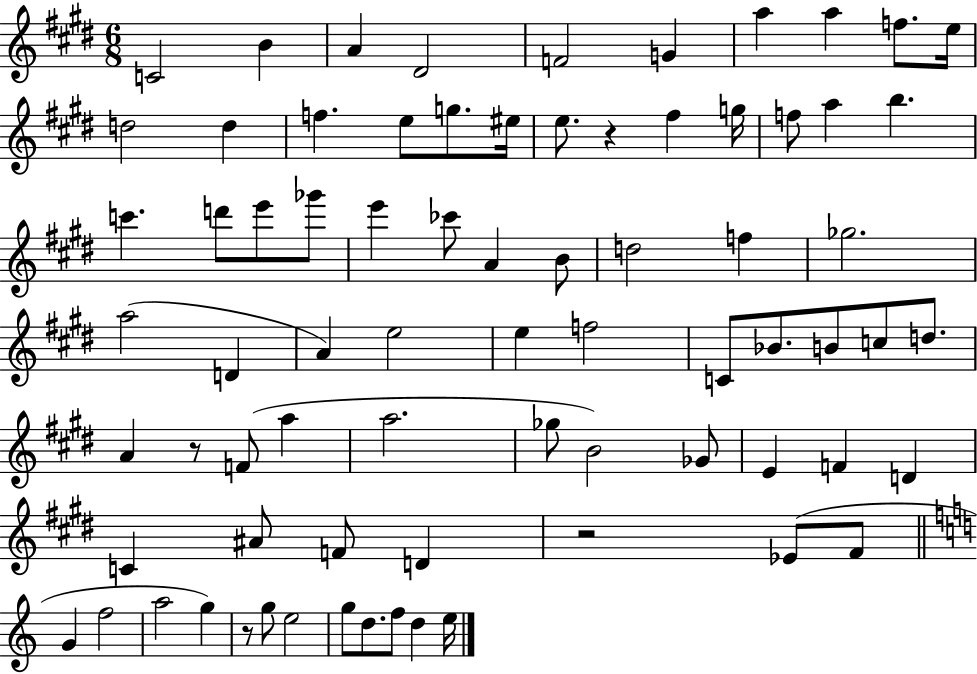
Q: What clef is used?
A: treble